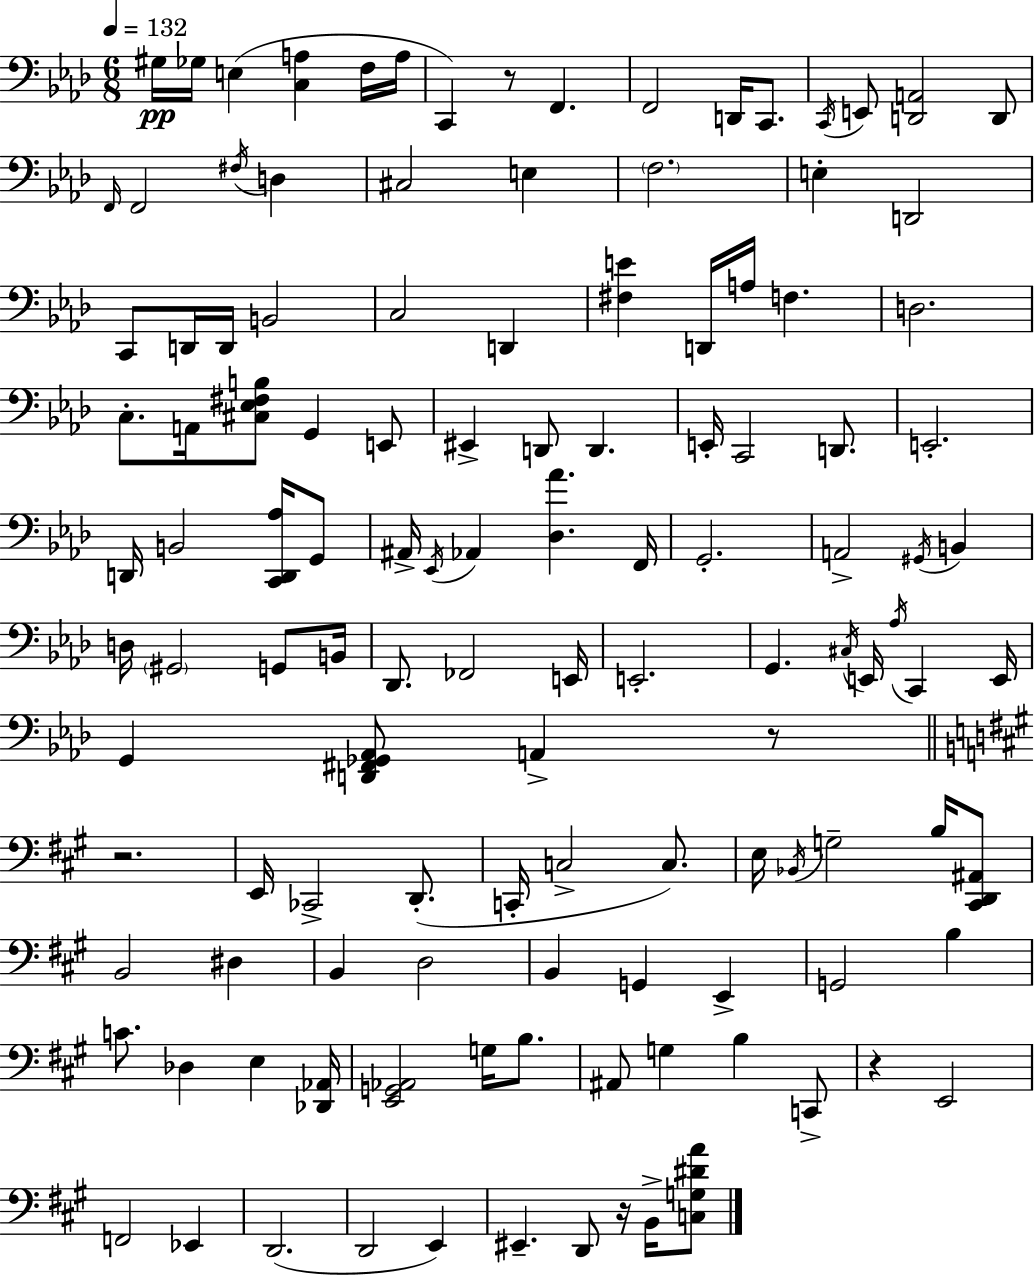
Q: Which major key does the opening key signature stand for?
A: Ab major